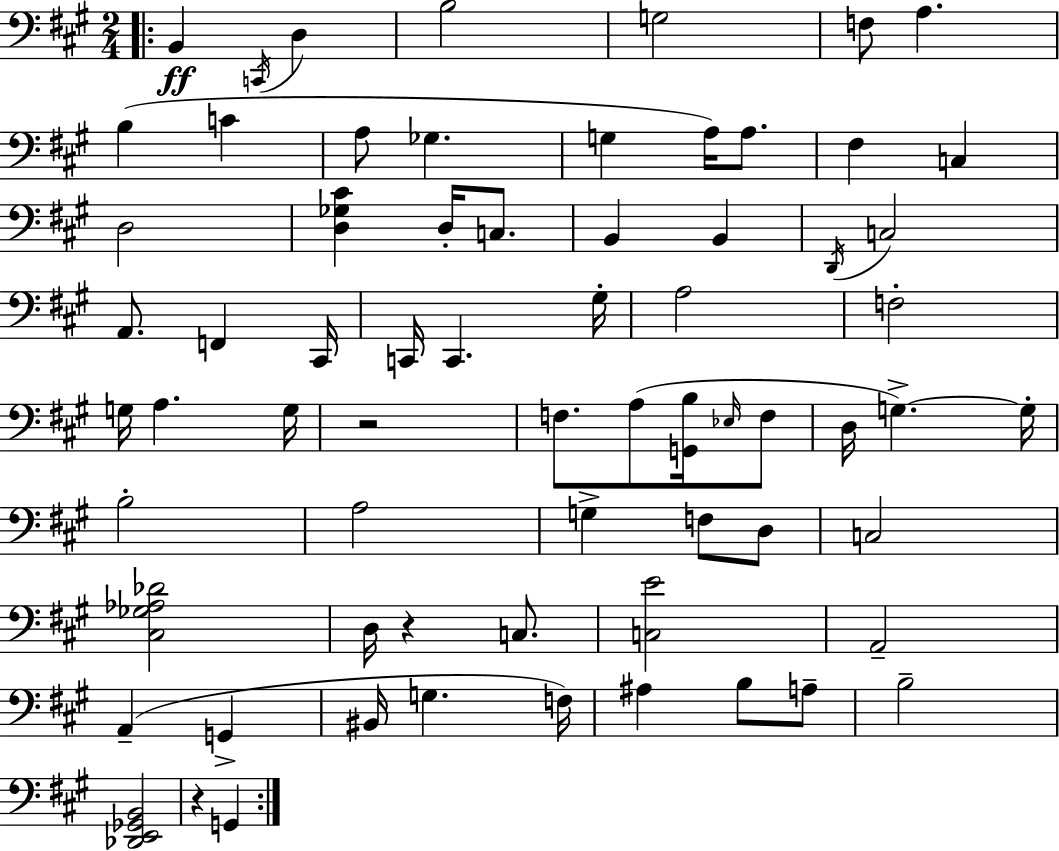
{
  \clef bass
  \numericTimeSignature
  \time 2/4
  \key a \major
  \repeat volta 2 { \bar ".|:" b,4\ff \acciaccatura { c,16 } d4 | b2 | g2 | f8 a4. | \break b4( c'4 | a8 ges4. | g4 a16) a8. | fis4 c4 | \break d2 | <d ges cis'>4 d16-. c8. | b,4 b,4 | \acciaccatura { d,16 } c2 | \break a,8. f,4 cis,16 | c,16 c,4. gis16-. | a2 | f2-. | \break g16 a4. g16 | r2 | f8. a8( <g, b>16 \grace { ees16 } f8 | d16 g4.->~) g16-. | \break b2-. | a2 | g4-> f8 d8 | c2 | \break <cis ges aes des'>2 | d16 r4 c8. | <c e'>2 | a,2-- | \break a,4--( g,4-> | bis,16 g4. f16) | ais4 b8 a8-- | b2-- | \break <des, e, ges, b,>2 | r4 g,4 | }
}